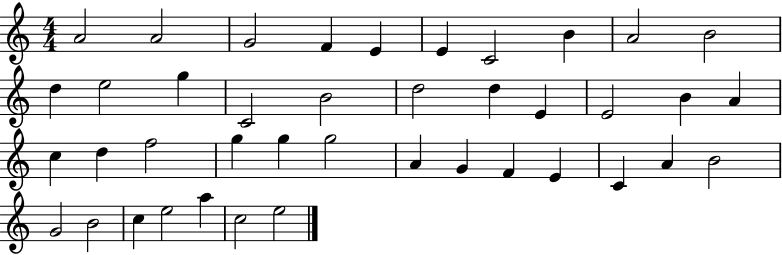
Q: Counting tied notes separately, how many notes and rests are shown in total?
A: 41